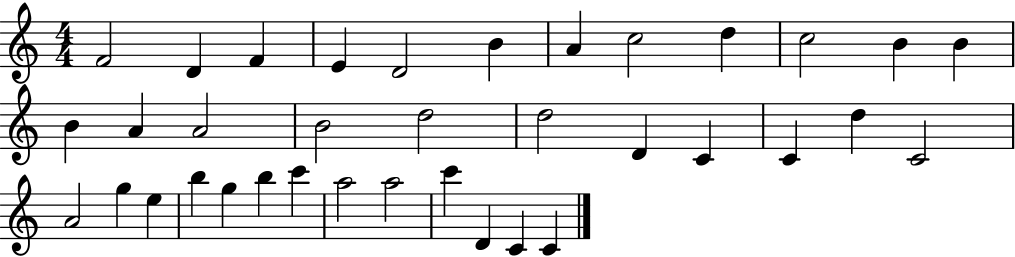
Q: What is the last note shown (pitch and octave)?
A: C4